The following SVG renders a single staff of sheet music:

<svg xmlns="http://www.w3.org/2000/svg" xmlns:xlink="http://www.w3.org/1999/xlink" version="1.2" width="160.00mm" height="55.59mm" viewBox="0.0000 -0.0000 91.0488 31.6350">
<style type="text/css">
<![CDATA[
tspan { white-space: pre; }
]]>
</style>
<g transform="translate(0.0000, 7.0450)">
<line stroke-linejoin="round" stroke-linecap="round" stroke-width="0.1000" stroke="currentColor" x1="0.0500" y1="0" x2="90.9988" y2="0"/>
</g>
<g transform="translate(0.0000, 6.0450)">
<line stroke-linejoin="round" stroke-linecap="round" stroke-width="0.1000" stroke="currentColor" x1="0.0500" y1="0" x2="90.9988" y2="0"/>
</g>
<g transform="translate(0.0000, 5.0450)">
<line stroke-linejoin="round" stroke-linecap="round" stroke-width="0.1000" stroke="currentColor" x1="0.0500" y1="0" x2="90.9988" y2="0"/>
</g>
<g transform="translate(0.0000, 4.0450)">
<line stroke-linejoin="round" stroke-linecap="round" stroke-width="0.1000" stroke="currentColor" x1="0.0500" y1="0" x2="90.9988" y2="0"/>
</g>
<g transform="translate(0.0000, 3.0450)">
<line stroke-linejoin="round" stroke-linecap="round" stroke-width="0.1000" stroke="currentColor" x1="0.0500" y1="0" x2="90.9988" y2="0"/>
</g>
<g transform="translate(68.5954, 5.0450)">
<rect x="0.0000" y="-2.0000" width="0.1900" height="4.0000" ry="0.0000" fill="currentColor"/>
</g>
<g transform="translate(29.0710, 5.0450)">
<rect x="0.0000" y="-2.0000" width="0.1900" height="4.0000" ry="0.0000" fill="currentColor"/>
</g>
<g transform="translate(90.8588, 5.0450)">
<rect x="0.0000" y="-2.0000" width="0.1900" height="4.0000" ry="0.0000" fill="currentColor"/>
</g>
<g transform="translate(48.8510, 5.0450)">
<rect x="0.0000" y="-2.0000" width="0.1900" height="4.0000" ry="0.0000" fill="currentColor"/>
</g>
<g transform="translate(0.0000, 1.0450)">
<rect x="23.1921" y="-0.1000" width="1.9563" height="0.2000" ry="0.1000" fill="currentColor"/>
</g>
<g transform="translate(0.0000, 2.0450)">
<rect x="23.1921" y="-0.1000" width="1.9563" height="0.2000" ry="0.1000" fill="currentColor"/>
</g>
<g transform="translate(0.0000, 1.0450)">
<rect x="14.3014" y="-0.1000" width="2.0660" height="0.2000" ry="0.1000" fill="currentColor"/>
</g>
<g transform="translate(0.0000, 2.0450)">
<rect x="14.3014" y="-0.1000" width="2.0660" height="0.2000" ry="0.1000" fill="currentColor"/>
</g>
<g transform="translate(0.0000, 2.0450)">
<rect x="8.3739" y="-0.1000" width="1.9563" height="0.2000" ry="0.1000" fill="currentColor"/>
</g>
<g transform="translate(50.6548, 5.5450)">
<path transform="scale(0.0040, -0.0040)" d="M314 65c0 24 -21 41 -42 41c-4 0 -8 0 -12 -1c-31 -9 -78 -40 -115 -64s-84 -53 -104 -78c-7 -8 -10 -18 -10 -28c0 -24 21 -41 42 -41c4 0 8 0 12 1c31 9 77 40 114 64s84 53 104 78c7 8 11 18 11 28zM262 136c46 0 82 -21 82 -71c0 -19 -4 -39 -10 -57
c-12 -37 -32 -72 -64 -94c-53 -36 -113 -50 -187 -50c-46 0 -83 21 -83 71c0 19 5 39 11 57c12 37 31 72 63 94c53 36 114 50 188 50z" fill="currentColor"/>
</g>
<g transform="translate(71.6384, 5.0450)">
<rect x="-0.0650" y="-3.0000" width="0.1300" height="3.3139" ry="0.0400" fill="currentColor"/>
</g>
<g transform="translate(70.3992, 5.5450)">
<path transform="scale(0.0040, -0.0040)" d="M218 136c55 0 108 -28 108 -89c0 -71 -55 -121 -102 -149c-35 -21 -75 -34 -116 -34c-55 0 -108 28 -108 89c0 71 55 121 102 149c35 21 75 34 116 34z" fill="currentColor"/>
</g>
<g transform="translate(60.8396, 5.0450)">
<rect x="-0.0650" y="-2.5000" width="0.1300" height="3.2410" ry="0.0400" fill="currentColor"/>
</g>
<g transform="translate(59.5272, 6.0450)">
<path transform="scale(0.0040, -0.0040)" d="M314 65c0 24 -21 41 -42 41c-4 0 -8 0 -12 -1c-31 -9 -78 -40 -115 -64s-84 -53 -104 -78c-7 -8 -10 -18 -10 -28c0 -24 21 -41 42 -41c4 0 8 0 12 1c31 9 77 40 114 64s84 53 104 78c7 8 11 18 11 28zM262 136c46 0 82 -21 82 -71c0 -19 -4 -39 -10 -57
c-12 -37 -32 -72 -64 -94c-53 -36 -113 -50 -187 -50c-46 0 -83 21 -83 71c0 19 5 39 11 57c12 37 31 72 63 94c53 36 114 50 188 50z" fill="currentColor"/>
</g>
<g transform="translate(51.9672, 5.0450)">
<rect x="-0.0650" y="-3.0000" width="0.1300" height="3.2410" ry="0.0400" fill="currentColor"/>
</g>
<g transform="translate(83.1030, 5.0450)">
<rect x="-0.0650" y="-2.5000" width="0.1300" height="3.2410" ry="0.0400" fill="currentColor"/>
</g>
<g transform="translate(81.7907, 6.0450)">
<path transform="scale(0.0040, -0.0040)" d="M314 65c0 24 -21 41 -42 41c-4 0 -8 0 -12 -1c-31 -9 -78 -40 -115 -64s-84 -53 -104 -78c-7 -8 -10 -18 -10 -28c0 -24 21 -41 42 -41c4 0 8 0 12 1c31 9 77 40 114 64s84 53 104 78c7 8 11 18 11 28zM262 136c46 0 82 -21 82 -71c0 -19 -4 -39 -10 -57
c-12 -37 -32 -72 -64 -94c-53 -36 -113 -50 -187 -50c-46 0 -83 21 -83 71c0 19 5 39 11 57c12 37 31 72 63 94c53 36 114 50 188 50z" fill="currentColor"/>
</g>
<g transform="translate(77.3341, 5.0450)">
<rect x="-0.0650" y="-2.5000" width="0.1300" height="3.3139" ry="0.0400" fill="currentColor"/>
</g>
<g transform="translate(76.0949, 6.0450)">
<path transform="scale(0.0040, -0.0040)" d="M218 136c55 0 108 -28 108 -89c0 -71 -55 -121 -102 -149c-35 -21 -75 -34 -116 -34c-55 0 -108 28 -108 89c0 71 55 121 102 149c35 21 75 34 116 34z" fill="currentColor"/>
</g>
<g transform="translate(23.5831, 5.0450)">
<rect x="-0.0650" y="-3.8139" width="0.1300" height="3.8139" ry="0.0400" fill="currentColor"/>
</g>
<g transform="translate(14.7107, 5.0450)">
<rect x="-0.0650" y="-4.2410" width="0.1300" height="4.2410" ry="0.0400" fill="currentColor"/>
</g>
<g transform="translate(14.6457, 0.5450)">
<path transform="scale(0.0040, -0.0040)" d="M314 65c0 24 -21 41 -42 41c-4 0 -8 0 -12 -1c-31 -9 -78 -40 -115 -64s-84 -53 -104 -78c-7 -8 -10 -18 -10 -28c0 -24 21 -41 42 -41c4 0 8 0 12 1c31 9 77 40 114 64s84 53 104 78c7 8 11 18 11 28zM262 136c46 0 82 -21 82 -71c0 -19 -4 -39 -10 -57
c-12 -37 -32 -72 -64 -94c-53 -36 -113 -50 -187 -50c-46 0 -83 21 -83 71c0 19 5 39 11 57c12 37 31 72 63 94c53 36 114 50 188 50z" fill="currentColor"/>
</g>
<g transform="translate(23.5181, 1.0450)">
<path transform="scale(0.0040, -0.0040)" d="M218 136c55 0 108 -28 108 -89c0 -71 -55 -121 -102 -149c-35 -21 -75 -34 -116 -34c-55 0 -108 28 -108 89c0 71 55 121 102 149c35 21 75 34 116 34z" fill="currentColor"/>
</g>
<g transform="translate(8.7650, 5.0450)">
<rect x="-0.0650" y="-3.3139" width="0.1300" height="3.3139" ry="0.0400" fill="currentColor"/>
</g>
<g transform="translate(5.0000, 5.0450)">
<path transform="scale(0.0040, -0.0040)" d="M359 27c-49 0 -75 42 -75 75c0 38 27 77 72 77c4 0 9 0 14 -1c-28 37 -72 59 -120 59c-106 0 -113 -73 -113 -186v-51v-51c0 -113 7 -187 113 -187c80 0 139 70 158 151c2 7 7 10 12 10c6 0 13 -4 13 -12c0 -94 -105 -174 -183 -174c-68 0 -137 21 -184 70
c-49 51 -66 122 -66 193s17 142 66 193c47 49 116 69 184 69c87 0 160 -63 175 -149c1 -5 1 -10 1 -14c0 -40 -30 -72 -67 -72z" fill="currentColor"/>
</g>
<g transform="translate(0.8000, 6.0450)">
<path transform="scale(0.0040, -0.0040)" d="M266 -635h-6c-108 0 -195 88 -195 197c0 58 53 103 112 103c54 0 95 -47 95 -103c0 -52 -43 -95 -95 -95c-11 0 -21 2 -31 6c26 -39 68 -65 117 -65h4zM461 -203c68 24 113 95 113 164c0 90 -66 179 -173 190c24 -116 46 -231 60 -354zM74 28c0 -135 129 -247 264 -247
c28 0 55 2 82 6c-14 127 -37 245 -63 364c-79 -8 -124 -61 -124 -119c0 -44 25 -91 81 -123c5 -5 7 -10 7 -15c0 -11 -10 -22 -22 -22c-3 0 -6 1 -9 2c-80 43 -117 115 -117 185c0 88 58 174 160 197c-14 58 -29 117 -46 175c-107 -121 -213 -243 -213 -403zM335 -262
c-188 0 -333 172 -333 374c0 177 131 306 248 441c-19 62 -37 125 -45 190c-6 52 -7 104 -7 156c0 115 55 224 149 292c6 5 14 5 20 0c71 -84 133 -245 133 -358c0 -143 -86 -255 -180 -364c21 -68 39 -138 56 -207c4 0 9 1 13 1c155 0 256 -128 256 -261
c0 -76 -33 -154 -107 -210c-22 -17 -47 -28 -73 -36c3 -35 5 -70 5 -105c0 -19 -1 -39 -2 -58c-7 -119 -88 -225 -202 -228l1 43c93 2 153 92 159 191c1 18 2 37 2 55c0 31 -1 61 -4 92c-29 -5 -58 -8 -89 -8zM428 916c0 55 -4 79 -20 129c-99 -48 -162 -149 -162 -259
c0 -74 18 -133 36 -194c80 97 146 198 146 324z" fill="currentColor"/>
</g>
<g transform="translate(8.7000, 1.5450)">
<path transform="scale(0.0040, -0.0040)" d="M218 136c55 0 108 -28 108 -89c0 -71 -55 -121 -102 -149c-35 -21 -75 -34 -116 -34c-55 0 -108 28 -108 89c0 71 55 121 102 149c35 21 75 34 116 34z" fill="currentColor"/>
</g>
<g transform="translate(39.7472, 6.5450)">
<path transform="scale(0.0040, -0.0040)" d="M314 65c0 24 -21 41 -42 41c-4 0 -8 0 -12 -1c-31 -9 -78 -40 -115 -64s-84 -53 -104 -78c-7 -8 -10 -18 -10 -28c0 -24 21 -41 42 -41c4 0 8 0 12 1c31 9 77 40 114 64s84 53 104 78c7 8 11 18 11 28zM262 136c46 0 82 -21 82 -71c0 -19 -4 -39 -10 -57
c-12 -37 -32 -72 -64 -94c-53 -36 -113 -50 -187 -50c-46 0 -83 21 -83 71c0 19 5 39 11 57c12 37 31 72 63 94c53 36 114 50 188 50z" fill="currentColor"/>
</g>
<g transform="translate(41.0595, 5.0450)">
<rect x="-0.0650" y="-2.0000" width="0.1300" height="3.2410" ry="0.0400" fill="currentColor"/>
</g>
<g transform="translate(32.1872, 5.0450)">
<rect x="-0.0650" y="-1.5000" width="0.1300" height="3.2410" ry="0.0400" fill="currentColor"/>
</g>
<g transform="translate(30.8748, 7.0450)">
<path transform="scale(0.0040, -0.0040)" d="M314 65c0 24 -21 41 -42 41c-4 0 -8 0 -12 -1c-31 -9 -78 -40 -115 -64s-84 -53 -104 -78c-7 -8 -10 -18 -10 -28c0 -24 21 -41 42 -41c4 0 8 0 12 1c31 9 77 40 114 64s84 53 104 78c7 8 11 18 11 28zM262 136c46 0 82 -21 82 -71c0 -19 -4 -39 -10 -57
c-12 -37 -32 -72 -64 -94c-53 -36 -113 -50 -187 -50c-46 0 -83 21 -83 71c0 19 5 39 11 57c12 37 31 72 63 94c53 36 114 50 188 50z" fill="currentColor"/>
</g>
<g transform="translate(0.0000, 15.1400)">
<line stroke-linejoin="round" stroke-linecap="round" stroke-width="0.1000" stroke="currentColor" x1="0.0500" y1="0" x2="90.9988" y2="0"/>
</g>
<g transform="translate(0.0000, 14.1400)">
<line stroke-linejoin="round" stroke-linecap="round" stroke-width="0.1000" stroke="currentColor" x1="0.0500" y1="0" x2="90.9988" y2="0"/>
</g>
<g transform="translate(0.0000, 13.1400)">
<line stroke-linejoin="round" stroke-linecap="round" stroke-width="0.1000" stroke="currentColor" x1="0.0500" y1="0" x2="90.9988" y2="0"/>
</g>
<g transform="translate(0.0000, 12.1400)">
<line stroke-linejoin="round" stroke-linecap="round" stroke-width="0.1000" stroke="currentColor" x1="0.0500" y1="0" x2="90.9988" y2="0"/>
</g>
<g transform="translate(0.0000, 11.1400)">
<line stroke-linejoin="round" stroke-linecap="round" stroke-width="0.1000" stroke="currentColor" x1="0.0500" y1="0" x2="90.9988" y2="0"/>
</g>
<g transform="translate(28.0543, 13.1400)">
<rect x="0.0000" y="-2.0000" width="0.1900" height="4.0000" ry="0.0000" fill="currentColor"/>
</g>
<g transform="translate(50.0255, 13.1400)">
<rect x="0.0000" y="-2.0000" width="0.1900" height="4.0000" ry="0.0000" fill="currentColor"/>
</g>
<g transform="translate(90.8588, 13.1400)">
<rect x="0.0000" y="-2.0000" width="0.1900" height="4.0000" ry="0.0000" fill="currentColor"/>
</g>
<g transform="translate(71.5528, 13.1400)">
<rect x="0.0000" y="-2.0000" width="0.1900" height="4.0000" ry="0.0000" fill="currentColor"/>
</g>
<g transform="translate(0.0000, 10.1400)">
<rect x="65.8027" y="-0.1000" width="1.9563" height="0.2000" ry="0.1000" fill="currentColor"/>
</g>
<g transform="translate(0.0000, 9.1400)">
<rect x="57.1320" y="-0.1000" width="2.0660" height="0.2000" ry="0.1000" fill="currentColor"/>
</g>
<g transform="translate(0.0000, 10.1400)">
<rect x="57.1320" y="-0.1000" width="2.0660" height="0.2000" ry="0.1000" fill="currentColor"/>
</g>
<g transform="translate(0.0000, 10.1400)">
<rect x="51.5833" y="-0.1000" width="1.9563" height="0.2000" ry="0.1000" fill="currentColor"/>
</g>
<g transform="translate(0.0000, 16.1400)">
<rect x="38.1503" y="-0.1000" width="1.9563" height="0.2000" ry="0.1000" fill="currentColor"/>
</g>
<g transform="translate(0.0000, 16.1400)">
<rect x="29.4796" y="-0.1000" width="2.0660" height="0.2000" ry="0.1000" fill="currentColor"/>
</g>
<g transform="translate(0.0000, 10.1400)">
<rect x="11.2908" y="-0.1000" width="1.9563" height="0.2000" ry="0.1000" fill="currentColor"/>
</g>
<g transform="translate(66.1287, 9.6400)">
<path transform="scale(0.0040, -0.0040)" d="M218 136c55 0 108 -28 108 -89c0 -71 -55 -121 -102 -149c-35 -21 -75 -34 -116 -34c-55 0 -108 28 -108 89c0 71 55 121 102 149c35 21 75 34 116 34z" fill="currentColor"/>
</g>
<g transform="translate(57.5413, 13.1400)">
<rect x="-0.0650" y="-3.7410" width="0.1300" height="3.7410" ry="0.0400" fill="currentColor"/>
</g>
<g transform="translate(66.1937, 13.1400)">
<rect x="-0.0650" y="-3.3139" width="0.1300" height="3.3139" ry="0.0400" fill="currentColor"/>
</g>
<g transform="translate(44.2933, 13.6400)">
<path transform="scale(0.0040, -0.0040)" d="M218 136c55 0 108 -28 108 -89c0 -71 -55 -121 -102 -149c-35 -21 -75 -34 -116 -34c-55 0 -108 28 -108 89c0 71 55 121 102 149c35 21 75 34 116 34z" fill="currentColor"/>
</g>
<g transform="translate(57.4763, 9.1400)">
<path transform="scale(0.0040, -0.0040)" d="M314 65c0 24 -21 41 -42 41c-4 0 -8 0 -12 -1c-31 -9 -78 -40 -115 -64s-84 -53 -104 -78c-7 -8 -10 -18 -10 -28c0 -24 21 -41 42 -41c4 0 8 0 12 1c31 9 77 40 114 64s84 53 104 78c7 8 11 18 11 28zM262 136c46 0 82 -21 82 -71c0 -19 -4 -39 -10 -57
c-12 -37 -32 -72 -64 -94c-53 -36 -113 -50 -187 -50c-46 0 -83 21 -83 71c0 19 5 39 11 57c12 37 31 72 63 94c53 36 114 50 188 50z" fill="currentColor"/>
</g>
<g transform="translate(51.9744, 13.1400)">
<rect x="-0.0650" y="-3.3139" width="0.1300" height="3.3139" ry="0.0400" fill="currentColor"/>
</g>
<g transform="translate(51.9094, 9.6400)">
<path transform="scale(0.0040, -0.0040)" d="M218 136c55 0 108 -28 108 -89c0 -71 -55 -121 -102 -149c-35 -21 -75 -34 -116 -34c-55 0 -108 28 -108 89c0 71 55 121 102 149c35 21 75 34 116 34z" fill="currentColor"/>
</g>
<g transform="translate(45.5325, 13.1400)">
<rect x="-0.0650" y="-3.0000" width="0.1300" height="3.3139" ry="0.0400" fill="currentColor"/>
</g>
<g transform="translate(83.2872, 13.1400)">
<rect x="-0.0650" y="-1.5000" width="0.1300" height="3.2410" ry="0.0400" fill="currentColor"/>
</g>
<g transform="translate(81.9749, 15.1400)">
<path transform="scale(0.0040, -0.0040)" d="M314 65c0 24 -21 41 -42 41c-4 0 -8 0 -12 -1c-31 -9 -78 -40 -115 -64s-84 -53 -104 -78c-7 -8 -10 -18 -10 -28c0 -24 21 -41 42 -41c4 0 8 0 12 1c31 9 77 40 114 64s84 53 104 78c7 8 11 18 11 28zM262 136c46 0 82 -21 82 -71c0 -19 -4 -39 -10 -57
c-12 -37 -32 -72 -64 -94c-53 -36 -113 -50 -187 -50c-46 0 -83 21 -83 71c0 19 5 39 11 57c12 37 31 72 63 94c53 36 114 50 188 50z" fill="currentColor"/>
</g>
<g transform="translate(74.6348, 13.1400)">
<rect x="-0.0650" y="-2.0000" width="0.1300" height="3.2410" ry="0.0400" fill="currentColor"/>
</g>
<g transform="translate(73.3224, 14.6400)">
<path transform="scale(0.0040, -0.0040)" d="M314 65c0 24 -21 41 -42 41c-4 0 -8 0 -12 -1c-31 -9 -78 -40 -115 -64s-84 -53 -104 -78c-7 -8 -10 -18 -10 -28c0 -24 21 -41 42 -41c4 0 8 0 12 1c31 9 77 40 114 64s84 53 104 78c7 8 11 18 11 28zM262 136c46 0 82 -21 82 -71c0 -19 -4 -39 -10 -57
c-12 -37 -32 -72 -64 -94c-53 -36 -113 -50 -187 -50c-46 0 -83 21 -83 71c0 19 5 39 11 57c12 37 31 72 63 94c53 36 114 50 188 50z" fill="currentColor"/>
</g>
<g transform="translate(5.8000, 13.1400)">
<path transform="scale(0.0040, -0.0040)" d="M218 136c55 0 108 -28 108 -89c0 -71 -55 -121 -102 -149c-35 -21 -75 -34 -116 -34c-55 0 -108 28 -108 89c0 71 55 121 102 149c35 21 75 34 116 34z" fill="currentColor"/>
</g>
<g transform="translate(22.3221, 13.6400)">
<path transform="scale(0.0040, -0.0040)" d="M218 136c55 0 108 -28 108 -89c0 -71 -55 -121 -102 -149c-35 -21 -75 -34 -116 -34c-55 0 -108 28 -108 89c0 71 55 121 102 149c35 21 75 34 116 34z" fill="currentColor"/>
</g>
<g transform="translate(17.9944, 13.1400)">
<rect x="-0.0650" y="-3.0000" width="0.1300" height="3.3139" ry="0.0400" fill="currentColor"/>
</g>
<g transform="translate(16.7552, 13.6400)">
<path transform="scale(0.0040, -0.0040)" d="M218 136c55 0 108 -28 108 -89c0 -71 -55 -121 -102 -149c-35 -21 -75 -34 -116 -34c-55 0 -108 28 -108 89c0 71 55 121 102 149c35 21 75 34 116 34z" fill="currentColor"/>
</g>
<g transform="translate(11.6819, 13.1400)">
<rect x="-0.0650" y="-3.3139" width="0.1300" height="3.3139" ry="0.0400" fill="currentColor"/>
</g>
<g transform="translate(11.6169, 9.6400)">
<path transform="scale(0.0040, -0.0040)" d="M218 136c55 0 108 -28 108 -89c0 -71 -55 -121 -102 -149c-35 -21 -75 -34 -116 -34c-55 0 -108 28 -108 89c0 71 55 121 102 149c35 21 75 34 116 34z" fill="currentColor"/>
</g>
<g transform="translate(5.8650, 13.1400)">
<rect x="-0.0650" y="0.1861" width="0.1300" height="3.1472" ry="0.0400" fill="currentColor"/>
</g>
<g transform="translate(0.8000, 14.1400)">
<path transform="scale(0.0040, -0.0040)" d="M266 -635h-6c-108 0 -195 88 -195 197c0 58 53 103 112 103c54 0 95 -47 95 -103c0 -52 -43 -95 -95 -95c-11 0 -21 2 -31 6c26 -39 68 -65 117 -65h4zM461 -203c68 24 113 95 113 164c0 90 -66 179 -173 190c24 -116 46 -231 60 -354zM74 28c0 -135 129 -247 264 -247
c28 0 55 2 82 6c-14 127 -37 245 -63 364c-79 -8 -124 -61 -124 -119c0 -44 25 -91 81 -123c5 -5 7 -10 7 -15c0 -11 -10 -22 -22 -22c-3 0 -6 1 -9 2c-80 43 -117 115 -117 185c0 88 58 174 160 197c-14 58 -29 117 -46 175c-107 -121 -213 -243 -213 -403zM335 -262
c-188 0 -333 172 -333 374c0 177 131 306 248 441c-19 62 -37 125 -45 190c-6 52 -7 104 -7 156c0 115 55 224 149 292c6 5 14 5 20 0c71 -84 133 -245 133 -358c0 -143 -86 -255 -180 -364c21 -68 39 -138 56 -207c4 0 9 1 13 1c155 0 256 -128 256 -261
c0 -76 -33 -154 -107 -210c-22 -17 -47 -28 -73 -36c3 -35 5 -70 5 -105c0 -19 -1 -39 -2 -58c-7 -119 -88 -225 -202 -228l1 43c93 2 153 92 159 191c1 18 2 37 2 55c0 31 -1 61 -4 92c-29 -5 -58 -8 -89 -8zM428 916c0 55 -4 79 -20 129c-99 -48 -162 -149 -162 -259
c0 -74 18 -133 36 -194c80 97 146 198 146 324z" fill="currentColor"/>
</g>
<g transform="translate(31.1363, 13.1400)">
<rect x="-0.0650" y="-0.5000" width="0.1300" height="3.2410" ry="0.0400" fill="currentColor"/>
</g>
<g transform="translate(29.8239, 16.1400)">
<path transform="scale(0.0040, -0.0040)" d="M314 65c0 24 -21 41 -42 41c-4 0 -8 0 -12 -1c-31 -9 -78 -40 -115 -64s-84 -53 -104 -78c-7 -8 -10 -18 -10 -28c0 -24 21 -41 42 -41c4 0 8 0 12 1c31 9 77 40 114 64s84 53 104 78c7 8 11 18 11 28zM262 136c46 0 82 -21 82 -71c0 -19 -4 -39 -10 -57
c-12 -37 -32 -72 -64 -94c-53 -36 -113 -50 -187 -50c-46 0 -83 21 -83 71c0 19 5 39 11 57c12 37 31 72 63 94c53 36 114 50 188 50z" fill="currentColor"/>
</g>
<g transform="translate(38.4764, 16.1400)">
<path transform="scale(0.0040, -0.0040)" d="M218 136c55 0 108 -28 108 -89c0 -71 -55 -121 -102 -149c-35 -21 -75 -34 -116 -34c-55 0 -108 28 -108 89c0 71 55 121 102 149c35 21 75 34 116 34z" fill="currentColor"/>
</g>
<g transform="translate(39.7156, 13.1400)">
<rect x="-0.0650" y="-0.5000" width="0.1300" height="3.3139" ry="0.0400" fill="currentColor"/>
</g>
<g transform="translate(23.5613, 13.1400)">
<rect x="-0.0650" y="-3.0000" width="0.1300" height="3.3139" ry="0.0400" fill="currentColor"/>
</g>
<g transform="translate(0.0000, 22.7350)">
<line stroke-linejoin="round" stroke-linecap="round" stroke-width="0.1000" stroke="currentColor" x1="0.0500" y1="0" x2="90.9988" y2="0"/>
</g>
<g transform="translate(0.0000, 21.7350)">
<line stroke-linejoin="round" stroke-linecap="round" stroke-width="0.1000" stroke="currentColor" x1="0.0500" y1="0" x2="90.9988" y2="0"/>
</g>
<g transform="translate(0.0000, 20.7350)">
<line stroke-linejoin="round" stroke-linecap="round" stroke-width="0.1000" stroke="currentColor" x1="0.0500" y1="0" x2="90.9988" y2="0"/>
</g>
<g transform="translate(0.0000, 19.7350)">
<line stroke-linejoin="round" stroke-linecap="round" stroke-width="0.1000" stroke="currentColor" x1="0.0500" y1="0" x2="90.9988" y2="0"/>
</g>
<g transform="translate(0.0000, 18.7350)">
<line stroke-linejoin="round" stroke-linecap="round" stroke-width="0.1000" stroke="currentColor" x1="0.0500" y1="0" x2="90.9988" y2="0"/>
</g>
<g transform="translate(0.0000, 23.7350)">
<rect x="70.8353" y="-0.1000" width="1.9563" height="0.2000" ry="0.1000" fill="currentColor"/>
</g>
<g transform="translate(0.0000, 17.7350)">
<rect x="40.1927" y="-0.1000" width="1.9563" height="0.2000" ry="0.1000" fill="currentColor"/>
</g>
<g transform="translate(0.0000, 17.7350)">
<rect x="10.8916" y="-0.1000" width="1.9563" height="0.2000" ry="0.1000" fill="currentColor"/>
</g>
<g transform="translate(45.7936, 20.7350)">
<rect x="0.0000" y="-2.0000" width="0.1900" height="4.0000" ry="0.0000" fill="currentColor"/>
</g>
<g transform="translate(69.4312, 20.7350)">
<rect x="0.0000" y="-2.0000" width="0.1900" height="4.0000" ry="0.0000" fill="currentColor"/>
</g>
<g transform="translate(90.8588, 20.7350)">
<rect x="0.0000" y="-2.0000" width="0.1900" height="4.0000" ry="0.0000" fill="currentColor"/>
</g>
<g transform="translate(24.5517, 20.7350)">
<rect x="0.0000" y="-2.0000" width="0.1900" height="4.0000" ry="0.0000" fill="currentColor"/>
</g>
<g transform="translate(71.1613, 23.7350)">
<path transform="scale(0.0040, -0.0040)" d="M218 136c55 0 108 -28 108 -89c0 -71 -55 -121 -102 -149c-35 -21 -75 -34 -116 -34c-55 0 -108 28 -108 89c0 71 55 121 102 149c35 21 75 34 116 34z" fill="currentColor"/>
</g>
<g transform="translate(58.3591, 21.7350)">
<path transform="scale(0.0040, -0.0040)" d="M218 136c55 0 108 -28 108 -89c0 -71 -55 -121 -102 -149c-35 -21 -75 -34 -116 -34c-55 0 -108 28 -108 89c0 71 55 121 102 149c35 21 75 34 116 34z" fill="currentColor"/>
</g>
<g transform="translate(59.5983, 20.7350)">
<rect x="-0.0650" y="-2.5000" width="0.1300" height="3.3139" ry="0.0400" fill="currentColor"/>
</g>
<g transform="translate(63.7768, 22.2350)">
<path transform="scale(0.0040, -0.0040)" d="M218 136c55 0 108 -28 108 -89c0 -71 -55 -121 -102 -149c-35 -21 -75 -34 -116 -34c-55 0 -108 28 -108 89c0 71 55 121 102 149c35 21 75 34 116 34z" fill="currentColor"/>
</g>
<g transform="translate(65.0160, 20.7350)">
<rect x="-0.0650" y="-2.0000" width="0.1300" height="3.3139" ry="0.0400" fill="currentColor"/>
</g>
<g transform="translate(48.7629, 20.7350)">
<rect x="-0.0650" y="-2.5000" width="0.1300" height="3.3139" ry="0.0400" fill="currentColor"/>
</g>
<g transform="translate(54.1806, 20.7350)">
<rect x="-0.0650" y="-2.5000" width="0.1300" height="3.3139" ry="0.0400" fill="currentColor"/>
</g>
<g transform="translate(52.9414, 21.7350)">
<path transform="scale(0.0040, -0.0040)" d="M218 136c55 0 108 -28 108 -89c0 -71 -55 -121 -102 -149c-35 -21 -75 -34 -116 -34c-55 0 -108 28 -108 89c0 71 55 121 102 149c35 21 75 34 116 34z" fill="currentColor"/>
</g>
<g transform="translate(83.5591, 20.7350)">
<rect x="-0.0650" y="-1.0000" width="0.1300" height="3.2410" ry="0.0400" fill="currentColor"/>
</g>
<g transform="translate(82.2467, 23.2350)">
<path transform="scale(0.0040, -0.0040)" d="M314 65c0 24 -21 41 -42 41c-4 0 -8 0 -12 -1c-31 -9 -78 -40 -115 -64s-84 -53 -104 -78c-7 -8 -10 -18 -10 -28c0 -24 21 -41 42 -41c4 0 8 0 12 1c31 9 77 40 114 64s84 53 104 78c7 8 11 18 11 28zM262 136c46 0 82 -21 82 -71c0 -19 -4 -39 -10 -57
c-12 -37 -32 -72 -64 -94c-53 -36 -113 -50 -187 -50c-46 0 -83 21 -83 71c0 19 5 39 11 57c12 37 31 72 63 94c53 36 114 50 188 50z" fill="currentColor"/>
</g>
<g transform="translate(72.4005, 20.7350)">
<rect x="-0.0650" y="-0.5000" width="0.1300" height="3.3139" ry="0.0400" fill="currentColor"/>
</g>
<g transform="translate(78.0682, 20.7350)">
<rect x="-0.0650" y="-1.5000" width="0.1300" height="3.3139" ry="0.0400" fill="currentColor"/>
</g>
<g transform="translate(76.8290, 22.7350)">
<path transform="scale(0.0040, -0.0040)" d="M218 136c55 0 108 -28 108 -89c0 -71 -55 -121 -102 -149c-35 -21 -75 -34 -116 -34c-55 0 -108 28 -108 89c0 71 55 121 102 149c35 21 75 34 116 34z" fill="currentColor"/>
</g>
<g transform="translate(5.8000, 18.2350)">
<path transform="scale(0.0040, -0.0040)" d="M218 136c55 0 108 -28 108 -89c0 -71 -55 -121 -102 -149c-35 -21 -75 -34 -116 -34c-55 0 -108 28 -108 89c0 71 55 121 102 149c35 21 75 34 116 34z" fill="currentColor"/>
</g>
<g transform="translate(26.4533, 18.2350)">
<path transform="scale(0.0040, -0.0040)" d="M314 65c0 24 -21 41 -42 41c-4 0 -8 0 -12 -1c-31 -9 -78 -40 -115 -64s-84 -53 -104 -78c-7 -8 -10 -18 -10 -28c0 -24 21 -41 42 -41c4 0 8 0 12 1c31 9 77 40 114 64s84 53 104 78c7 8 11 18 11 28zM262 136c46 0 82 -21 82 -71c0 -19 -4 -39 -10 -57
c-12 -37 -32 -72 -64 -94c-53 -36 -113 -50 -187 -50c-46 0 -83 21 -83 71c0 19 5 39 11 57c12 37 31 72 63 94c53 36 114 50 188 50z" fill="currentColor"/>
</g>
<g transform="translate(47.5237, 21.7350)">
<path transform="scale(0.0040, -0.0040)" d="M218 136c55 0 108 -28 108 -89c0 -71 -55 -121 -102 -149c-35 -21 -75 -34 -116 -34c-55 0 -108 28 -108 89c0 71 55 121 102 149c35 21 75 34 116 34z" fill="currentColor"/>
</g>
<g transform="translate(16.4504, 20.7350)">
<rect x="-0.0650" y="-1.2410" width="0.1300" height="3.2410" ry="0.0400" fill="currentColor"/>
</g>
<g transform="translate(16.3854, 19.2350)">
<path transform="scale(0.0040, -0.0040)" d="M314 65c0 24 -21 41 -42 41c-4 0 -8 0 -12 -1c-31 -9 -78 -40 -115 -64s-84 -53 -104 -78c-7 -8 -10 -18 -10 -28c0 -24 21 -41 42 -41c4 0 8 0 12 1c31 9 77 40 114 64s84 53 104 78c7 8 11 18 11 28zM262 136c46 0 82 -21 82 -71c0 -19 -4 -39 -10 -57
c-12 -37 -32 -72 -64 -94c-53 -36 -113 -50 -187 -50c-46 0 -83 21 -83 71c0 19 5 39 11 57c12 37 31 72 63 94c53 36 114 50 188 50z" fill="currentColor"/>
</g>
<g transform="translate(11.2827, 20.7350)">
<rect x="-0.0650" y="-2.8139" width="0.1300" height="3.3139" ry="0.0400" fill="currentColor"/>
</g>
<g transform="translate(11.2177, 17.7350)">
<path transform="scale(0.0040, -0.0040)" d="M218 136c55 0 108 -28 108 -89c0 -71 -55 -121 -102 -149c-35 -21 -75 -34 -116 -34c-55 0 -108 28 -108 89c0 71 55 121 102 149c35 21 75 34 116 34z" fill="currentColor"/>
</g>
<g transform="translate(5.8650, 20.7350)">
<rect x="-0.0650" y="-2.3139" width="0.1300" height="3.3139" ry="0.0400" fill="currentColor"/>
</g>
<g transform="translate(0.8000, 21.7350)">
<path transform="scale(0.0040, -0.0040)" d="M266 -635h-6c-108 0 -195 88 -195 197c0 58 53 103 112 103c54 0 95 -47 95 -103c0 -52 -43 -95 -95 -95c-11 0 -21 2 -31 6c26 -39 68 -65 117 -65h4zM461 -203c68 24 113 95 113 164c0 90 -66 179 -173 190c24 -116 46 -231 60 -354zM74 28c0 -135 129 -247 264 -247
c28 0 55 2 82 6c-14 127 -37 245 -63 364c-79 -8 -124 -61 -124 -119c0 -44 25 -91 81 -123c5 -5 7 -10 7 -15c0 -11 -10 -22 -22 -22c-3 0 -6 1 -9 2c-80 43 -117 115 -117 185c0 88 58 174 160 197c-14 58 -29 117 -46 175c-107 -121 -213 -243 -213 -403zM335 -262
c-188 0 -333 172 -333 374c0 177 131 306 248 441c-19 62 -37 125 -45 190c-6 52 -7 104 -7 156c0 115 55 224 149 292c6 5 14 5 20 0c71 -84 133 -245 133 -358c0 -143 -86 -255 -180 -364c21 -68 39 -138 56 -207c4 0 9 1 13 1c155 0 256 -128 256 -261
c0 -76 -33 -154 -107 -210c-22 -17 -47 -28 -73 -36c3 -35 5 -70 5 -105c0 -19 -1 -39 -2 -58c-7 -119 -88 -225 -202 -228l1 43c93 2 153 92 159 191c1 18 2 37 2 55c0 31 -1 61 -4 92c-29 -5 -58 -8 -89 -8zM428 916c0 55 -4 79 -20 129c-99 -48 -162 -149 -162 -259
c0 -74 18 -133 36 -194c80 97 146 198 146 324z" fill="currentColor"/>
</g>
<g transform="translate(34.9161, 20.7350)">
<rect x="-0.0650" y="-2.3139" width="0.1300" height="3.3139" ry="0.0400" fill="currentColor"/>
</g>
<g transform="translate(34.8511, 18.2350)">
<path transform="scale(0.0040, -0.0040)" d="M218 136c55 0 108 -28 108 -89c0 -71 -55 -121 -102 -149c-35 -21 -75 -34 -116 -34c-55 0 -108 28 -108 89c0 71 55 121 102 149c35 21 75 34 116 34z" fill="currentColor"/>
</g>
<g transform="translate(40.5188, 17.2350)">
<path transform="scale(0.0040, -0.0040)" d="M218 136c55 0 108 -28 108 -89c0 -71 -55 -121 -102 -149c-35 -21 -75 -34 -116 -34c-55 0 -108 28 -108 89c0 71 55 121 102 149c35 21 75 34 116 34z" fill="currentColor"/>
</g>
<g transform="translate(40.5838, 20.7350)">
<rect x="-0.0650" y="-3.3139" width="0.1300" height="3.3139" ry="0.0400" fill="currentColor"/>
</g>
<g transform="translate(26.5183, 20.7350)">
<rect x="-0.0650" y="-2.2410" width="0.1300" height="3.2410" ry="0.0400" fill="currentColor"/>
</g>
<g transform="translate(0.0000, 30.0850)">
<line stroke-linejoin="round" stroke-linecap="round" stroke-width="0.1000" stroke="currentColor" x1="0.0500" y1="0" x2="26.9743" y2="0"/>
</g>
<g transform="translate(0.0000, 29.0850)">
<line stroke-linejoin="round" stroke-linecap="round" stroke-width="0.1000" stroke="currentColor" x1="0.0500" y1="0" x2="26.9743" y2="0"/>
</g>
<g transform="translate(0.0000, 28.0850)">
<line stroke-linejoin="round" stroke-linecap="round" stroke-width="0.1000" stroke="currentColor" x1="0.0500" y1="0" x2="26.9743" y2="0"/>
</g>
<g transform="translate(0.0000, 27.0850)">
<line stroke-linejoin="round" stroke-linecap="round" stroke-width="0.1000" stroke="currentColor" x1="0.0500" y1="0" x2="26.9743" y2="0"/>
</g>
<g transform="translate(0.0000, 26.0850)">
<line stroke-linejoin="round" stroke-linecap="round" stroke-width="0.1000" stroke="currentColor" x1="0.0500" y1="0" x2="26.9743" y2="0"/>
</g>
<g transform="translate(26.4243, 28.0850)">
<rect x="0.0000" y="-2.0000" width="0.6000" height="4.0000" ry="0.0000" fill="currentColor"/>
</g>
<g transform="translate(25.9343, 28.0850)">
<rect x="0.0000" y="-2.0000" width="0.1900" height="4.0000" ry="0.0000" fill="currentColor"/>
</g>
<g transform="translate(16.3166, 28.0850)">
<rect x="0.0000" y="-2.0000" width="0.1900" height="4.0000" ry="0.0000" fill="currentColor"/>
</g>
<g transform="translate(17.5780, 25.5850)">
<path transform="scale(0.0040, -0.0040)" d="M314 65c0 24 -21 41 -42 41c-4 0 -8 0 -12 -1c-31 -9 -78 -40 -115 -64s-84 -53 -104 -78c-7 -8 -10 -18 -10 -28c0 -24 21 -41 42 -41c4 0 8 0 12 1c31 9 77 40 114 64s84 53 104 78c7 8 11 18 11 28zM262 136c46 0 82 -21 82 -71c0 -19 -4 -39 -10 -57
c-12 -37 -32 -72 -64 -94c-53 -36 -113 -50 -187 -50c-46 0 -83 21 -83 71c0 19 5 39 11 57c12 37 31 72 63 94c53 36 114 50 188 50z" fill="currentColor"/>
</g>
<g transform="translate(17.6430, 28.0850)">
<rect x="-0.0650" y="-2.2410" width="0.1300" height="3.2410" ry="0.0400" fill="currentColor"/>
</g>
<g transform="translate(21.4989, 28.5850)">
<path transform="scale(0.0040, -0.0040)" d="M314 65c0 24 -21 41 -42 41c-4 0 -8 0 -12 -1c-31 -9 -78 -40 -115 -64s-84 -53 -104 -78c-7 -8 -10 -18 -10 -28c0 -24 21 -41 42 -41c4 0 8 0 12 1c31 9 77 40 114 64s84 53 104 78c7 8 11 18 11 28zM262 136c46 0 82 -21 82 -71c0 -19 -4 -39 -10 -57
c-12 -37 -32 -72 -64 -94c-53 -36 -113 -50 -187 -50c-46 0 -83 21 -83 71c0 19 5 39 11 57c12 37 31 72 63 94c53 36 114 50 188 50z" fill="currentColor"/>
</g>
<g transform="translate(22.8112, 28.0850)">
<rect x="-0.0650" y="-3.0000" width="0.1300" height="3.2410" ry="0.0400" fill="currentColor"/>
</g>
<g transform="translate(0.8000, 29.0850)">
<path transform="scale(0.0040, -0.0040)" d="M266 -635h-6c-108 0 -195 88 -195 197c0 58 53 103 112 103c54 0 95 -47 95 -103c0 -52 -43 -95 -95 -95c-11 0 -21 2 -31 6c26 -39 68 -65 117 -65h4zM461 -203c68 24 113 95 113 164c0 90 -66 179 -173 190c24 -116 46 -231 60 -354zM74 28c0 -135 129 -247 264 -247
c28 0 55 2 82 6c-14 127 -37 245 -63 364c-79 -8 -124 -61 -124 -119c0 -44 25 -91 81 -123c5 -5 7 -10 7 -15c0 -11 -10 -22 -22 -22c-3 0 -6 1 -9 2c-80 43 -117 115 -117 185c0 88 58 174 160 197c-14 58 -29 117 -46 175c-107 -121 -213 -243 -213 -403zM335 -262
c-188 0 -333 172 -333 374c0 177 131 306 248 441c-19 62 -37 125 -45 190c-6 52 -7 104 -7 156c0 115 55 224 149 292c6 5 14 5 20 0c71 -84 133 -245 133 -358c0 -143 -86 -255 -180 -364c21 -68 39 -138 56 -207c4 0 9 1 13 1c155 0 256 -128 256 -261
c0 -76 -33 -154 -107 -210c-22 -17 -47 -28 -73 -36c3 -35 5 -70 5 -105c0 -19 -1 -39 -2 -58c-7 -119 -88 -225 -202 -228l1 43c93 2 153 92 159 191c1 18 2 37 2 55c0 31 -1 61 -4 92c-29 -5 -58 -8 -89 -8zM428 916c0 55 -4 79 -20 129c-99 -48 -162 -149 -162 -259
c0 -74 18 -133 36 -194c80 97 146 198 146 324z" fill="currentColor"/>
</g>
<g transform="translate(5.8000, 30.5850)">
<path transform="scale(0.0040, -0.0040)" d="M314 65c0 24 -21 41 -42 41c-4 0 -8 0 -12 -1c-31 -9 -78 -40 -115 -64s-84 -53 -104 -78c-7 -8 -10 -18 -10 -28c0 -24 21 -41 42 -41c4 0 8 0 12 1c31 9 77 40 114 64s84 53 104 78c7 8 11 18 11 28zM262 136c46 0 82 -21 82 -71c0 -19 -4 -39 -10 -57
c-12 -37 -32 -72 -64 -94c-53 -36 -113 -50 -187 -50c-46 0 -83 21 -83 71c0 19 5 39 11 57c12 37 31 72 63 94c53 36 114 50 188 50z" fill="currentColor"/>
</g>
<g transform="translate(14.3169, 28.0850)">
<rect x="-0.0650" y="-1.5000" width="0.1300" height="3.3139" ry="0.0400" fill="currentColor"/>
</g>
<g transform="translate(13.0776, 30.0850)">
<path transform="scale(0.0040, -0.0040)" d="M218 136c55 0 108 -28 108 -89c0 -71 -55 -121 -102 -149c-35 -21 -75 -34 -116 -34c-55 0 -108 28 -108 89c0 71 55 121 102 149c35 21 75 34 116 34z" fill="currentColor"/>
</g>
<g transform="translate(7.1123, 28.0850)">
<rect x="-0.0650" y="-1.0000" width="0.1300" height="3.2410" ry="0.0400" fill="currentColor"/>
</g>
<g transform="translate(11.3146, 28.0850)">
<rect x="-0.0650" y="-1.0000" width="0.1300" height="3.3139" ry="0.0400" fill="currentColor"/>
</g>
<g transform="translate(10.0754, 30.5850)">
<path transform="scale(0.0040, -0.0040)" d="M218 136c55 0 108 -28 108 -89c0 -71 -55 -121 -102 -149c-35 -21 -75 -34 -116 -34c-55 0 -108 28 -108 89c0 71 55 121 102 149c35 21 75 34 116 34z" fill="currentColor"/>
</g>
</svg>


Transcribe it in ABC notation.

X:1
T:
M:C
L:1/8
K:C
b2 d'4 c'2 | E4 F4 | A4 G4 | A2 G2 G4 |
B2 b2 A2 A2 | C4 C2 A2 | b2 c'4 b2 | F4 E4 |
g2 a2 e4 | g4 g2 b2 | G2 G2 G2 F2 | C2 E2 D4 |
D4 D2 E2 | g4 A4 |]